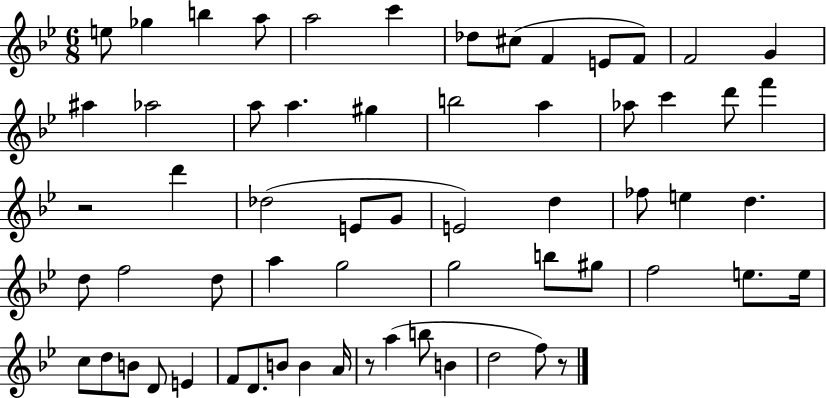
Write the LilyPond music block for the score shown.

{
  \clef treble
  \numericTimeSignature
  \time 6/8
  \key bes \major
  e''8 ges''4 b''4 a''8 | a''2 c'''4 | des''8 cis''8( f'4 e'8 f'8) | f'2 g'4 | \break ais''4 aes''2 | a''8 a''4. gis''4 | b''2 a''4 | aes''8 c'''4 d'''8 f'''4 | \break r2 d'''4 | des''2( e'8 g'8 | e'2) d''4 | fes''8 e''4 d''4. | \break d''8 f''2 d''8 | a''4 g''2 | g''2 b''8 gis''8 | f''2 e''8. e''16 | \break c''8 d''8 b'8 d'8 e'4 | f'8 d'8. b'8 b'4 a'16 | r8 a''4( b''8 b'4 | d''2 f''8) r8 | \break \bar "|."
}